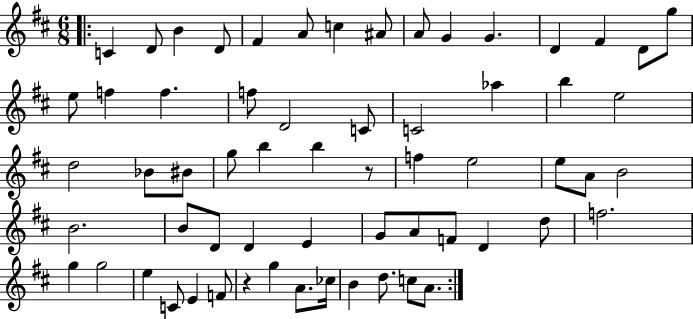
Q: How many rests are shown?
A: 2